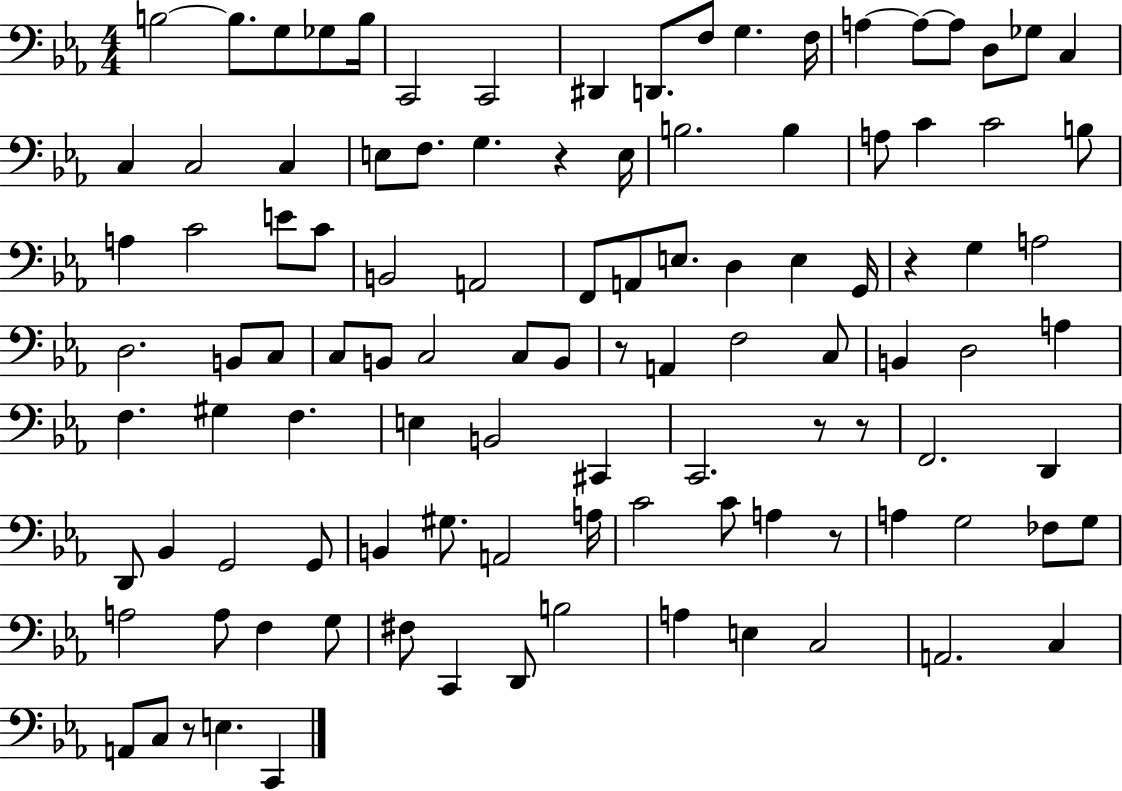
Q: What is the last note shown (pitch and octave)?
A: C2